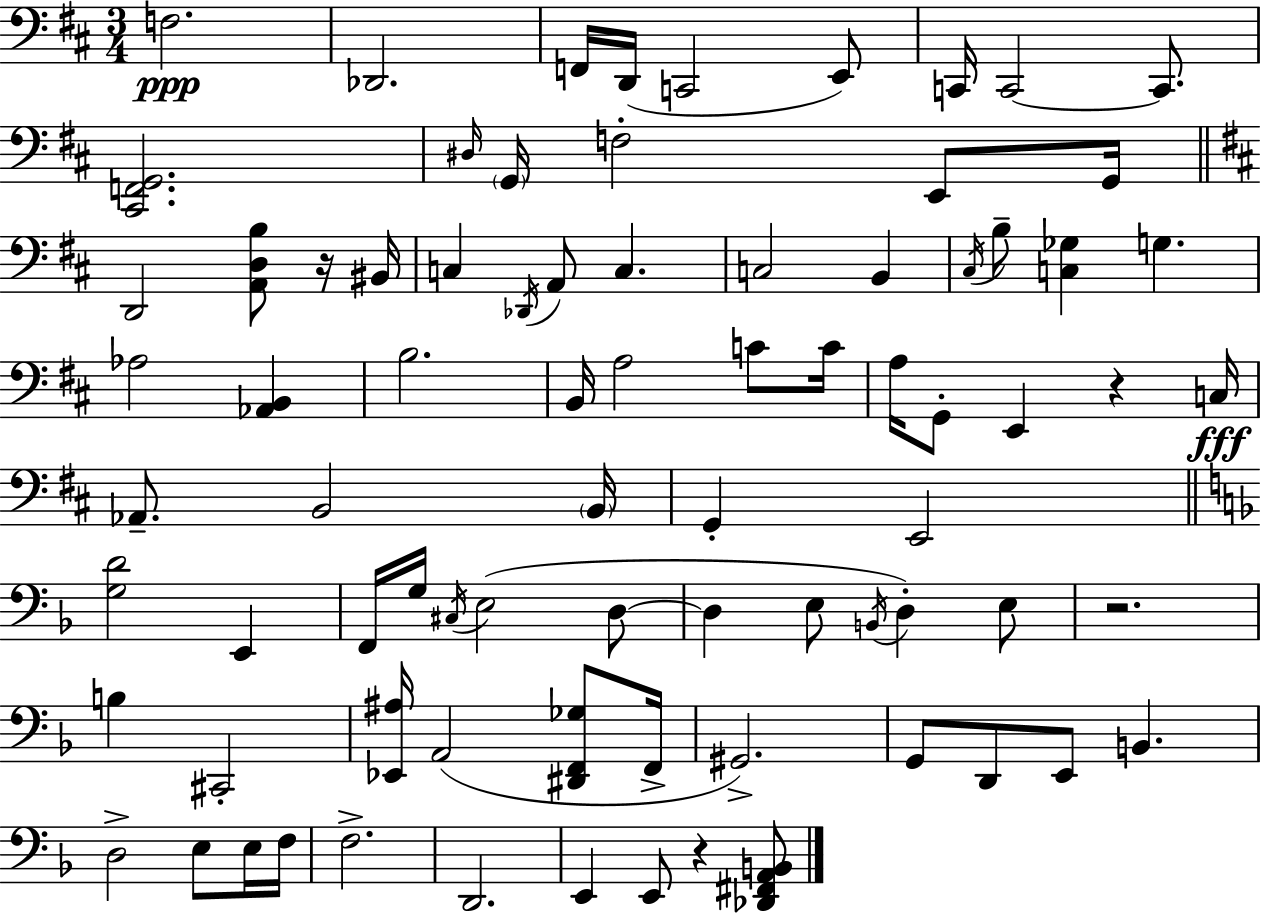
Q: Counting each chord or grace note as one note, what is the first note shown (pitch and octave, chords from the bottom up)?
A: F3